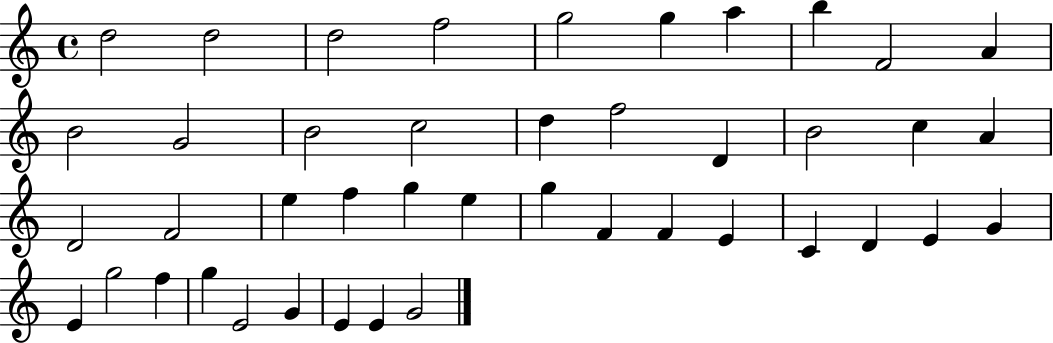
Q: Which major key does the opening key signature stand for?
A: C major